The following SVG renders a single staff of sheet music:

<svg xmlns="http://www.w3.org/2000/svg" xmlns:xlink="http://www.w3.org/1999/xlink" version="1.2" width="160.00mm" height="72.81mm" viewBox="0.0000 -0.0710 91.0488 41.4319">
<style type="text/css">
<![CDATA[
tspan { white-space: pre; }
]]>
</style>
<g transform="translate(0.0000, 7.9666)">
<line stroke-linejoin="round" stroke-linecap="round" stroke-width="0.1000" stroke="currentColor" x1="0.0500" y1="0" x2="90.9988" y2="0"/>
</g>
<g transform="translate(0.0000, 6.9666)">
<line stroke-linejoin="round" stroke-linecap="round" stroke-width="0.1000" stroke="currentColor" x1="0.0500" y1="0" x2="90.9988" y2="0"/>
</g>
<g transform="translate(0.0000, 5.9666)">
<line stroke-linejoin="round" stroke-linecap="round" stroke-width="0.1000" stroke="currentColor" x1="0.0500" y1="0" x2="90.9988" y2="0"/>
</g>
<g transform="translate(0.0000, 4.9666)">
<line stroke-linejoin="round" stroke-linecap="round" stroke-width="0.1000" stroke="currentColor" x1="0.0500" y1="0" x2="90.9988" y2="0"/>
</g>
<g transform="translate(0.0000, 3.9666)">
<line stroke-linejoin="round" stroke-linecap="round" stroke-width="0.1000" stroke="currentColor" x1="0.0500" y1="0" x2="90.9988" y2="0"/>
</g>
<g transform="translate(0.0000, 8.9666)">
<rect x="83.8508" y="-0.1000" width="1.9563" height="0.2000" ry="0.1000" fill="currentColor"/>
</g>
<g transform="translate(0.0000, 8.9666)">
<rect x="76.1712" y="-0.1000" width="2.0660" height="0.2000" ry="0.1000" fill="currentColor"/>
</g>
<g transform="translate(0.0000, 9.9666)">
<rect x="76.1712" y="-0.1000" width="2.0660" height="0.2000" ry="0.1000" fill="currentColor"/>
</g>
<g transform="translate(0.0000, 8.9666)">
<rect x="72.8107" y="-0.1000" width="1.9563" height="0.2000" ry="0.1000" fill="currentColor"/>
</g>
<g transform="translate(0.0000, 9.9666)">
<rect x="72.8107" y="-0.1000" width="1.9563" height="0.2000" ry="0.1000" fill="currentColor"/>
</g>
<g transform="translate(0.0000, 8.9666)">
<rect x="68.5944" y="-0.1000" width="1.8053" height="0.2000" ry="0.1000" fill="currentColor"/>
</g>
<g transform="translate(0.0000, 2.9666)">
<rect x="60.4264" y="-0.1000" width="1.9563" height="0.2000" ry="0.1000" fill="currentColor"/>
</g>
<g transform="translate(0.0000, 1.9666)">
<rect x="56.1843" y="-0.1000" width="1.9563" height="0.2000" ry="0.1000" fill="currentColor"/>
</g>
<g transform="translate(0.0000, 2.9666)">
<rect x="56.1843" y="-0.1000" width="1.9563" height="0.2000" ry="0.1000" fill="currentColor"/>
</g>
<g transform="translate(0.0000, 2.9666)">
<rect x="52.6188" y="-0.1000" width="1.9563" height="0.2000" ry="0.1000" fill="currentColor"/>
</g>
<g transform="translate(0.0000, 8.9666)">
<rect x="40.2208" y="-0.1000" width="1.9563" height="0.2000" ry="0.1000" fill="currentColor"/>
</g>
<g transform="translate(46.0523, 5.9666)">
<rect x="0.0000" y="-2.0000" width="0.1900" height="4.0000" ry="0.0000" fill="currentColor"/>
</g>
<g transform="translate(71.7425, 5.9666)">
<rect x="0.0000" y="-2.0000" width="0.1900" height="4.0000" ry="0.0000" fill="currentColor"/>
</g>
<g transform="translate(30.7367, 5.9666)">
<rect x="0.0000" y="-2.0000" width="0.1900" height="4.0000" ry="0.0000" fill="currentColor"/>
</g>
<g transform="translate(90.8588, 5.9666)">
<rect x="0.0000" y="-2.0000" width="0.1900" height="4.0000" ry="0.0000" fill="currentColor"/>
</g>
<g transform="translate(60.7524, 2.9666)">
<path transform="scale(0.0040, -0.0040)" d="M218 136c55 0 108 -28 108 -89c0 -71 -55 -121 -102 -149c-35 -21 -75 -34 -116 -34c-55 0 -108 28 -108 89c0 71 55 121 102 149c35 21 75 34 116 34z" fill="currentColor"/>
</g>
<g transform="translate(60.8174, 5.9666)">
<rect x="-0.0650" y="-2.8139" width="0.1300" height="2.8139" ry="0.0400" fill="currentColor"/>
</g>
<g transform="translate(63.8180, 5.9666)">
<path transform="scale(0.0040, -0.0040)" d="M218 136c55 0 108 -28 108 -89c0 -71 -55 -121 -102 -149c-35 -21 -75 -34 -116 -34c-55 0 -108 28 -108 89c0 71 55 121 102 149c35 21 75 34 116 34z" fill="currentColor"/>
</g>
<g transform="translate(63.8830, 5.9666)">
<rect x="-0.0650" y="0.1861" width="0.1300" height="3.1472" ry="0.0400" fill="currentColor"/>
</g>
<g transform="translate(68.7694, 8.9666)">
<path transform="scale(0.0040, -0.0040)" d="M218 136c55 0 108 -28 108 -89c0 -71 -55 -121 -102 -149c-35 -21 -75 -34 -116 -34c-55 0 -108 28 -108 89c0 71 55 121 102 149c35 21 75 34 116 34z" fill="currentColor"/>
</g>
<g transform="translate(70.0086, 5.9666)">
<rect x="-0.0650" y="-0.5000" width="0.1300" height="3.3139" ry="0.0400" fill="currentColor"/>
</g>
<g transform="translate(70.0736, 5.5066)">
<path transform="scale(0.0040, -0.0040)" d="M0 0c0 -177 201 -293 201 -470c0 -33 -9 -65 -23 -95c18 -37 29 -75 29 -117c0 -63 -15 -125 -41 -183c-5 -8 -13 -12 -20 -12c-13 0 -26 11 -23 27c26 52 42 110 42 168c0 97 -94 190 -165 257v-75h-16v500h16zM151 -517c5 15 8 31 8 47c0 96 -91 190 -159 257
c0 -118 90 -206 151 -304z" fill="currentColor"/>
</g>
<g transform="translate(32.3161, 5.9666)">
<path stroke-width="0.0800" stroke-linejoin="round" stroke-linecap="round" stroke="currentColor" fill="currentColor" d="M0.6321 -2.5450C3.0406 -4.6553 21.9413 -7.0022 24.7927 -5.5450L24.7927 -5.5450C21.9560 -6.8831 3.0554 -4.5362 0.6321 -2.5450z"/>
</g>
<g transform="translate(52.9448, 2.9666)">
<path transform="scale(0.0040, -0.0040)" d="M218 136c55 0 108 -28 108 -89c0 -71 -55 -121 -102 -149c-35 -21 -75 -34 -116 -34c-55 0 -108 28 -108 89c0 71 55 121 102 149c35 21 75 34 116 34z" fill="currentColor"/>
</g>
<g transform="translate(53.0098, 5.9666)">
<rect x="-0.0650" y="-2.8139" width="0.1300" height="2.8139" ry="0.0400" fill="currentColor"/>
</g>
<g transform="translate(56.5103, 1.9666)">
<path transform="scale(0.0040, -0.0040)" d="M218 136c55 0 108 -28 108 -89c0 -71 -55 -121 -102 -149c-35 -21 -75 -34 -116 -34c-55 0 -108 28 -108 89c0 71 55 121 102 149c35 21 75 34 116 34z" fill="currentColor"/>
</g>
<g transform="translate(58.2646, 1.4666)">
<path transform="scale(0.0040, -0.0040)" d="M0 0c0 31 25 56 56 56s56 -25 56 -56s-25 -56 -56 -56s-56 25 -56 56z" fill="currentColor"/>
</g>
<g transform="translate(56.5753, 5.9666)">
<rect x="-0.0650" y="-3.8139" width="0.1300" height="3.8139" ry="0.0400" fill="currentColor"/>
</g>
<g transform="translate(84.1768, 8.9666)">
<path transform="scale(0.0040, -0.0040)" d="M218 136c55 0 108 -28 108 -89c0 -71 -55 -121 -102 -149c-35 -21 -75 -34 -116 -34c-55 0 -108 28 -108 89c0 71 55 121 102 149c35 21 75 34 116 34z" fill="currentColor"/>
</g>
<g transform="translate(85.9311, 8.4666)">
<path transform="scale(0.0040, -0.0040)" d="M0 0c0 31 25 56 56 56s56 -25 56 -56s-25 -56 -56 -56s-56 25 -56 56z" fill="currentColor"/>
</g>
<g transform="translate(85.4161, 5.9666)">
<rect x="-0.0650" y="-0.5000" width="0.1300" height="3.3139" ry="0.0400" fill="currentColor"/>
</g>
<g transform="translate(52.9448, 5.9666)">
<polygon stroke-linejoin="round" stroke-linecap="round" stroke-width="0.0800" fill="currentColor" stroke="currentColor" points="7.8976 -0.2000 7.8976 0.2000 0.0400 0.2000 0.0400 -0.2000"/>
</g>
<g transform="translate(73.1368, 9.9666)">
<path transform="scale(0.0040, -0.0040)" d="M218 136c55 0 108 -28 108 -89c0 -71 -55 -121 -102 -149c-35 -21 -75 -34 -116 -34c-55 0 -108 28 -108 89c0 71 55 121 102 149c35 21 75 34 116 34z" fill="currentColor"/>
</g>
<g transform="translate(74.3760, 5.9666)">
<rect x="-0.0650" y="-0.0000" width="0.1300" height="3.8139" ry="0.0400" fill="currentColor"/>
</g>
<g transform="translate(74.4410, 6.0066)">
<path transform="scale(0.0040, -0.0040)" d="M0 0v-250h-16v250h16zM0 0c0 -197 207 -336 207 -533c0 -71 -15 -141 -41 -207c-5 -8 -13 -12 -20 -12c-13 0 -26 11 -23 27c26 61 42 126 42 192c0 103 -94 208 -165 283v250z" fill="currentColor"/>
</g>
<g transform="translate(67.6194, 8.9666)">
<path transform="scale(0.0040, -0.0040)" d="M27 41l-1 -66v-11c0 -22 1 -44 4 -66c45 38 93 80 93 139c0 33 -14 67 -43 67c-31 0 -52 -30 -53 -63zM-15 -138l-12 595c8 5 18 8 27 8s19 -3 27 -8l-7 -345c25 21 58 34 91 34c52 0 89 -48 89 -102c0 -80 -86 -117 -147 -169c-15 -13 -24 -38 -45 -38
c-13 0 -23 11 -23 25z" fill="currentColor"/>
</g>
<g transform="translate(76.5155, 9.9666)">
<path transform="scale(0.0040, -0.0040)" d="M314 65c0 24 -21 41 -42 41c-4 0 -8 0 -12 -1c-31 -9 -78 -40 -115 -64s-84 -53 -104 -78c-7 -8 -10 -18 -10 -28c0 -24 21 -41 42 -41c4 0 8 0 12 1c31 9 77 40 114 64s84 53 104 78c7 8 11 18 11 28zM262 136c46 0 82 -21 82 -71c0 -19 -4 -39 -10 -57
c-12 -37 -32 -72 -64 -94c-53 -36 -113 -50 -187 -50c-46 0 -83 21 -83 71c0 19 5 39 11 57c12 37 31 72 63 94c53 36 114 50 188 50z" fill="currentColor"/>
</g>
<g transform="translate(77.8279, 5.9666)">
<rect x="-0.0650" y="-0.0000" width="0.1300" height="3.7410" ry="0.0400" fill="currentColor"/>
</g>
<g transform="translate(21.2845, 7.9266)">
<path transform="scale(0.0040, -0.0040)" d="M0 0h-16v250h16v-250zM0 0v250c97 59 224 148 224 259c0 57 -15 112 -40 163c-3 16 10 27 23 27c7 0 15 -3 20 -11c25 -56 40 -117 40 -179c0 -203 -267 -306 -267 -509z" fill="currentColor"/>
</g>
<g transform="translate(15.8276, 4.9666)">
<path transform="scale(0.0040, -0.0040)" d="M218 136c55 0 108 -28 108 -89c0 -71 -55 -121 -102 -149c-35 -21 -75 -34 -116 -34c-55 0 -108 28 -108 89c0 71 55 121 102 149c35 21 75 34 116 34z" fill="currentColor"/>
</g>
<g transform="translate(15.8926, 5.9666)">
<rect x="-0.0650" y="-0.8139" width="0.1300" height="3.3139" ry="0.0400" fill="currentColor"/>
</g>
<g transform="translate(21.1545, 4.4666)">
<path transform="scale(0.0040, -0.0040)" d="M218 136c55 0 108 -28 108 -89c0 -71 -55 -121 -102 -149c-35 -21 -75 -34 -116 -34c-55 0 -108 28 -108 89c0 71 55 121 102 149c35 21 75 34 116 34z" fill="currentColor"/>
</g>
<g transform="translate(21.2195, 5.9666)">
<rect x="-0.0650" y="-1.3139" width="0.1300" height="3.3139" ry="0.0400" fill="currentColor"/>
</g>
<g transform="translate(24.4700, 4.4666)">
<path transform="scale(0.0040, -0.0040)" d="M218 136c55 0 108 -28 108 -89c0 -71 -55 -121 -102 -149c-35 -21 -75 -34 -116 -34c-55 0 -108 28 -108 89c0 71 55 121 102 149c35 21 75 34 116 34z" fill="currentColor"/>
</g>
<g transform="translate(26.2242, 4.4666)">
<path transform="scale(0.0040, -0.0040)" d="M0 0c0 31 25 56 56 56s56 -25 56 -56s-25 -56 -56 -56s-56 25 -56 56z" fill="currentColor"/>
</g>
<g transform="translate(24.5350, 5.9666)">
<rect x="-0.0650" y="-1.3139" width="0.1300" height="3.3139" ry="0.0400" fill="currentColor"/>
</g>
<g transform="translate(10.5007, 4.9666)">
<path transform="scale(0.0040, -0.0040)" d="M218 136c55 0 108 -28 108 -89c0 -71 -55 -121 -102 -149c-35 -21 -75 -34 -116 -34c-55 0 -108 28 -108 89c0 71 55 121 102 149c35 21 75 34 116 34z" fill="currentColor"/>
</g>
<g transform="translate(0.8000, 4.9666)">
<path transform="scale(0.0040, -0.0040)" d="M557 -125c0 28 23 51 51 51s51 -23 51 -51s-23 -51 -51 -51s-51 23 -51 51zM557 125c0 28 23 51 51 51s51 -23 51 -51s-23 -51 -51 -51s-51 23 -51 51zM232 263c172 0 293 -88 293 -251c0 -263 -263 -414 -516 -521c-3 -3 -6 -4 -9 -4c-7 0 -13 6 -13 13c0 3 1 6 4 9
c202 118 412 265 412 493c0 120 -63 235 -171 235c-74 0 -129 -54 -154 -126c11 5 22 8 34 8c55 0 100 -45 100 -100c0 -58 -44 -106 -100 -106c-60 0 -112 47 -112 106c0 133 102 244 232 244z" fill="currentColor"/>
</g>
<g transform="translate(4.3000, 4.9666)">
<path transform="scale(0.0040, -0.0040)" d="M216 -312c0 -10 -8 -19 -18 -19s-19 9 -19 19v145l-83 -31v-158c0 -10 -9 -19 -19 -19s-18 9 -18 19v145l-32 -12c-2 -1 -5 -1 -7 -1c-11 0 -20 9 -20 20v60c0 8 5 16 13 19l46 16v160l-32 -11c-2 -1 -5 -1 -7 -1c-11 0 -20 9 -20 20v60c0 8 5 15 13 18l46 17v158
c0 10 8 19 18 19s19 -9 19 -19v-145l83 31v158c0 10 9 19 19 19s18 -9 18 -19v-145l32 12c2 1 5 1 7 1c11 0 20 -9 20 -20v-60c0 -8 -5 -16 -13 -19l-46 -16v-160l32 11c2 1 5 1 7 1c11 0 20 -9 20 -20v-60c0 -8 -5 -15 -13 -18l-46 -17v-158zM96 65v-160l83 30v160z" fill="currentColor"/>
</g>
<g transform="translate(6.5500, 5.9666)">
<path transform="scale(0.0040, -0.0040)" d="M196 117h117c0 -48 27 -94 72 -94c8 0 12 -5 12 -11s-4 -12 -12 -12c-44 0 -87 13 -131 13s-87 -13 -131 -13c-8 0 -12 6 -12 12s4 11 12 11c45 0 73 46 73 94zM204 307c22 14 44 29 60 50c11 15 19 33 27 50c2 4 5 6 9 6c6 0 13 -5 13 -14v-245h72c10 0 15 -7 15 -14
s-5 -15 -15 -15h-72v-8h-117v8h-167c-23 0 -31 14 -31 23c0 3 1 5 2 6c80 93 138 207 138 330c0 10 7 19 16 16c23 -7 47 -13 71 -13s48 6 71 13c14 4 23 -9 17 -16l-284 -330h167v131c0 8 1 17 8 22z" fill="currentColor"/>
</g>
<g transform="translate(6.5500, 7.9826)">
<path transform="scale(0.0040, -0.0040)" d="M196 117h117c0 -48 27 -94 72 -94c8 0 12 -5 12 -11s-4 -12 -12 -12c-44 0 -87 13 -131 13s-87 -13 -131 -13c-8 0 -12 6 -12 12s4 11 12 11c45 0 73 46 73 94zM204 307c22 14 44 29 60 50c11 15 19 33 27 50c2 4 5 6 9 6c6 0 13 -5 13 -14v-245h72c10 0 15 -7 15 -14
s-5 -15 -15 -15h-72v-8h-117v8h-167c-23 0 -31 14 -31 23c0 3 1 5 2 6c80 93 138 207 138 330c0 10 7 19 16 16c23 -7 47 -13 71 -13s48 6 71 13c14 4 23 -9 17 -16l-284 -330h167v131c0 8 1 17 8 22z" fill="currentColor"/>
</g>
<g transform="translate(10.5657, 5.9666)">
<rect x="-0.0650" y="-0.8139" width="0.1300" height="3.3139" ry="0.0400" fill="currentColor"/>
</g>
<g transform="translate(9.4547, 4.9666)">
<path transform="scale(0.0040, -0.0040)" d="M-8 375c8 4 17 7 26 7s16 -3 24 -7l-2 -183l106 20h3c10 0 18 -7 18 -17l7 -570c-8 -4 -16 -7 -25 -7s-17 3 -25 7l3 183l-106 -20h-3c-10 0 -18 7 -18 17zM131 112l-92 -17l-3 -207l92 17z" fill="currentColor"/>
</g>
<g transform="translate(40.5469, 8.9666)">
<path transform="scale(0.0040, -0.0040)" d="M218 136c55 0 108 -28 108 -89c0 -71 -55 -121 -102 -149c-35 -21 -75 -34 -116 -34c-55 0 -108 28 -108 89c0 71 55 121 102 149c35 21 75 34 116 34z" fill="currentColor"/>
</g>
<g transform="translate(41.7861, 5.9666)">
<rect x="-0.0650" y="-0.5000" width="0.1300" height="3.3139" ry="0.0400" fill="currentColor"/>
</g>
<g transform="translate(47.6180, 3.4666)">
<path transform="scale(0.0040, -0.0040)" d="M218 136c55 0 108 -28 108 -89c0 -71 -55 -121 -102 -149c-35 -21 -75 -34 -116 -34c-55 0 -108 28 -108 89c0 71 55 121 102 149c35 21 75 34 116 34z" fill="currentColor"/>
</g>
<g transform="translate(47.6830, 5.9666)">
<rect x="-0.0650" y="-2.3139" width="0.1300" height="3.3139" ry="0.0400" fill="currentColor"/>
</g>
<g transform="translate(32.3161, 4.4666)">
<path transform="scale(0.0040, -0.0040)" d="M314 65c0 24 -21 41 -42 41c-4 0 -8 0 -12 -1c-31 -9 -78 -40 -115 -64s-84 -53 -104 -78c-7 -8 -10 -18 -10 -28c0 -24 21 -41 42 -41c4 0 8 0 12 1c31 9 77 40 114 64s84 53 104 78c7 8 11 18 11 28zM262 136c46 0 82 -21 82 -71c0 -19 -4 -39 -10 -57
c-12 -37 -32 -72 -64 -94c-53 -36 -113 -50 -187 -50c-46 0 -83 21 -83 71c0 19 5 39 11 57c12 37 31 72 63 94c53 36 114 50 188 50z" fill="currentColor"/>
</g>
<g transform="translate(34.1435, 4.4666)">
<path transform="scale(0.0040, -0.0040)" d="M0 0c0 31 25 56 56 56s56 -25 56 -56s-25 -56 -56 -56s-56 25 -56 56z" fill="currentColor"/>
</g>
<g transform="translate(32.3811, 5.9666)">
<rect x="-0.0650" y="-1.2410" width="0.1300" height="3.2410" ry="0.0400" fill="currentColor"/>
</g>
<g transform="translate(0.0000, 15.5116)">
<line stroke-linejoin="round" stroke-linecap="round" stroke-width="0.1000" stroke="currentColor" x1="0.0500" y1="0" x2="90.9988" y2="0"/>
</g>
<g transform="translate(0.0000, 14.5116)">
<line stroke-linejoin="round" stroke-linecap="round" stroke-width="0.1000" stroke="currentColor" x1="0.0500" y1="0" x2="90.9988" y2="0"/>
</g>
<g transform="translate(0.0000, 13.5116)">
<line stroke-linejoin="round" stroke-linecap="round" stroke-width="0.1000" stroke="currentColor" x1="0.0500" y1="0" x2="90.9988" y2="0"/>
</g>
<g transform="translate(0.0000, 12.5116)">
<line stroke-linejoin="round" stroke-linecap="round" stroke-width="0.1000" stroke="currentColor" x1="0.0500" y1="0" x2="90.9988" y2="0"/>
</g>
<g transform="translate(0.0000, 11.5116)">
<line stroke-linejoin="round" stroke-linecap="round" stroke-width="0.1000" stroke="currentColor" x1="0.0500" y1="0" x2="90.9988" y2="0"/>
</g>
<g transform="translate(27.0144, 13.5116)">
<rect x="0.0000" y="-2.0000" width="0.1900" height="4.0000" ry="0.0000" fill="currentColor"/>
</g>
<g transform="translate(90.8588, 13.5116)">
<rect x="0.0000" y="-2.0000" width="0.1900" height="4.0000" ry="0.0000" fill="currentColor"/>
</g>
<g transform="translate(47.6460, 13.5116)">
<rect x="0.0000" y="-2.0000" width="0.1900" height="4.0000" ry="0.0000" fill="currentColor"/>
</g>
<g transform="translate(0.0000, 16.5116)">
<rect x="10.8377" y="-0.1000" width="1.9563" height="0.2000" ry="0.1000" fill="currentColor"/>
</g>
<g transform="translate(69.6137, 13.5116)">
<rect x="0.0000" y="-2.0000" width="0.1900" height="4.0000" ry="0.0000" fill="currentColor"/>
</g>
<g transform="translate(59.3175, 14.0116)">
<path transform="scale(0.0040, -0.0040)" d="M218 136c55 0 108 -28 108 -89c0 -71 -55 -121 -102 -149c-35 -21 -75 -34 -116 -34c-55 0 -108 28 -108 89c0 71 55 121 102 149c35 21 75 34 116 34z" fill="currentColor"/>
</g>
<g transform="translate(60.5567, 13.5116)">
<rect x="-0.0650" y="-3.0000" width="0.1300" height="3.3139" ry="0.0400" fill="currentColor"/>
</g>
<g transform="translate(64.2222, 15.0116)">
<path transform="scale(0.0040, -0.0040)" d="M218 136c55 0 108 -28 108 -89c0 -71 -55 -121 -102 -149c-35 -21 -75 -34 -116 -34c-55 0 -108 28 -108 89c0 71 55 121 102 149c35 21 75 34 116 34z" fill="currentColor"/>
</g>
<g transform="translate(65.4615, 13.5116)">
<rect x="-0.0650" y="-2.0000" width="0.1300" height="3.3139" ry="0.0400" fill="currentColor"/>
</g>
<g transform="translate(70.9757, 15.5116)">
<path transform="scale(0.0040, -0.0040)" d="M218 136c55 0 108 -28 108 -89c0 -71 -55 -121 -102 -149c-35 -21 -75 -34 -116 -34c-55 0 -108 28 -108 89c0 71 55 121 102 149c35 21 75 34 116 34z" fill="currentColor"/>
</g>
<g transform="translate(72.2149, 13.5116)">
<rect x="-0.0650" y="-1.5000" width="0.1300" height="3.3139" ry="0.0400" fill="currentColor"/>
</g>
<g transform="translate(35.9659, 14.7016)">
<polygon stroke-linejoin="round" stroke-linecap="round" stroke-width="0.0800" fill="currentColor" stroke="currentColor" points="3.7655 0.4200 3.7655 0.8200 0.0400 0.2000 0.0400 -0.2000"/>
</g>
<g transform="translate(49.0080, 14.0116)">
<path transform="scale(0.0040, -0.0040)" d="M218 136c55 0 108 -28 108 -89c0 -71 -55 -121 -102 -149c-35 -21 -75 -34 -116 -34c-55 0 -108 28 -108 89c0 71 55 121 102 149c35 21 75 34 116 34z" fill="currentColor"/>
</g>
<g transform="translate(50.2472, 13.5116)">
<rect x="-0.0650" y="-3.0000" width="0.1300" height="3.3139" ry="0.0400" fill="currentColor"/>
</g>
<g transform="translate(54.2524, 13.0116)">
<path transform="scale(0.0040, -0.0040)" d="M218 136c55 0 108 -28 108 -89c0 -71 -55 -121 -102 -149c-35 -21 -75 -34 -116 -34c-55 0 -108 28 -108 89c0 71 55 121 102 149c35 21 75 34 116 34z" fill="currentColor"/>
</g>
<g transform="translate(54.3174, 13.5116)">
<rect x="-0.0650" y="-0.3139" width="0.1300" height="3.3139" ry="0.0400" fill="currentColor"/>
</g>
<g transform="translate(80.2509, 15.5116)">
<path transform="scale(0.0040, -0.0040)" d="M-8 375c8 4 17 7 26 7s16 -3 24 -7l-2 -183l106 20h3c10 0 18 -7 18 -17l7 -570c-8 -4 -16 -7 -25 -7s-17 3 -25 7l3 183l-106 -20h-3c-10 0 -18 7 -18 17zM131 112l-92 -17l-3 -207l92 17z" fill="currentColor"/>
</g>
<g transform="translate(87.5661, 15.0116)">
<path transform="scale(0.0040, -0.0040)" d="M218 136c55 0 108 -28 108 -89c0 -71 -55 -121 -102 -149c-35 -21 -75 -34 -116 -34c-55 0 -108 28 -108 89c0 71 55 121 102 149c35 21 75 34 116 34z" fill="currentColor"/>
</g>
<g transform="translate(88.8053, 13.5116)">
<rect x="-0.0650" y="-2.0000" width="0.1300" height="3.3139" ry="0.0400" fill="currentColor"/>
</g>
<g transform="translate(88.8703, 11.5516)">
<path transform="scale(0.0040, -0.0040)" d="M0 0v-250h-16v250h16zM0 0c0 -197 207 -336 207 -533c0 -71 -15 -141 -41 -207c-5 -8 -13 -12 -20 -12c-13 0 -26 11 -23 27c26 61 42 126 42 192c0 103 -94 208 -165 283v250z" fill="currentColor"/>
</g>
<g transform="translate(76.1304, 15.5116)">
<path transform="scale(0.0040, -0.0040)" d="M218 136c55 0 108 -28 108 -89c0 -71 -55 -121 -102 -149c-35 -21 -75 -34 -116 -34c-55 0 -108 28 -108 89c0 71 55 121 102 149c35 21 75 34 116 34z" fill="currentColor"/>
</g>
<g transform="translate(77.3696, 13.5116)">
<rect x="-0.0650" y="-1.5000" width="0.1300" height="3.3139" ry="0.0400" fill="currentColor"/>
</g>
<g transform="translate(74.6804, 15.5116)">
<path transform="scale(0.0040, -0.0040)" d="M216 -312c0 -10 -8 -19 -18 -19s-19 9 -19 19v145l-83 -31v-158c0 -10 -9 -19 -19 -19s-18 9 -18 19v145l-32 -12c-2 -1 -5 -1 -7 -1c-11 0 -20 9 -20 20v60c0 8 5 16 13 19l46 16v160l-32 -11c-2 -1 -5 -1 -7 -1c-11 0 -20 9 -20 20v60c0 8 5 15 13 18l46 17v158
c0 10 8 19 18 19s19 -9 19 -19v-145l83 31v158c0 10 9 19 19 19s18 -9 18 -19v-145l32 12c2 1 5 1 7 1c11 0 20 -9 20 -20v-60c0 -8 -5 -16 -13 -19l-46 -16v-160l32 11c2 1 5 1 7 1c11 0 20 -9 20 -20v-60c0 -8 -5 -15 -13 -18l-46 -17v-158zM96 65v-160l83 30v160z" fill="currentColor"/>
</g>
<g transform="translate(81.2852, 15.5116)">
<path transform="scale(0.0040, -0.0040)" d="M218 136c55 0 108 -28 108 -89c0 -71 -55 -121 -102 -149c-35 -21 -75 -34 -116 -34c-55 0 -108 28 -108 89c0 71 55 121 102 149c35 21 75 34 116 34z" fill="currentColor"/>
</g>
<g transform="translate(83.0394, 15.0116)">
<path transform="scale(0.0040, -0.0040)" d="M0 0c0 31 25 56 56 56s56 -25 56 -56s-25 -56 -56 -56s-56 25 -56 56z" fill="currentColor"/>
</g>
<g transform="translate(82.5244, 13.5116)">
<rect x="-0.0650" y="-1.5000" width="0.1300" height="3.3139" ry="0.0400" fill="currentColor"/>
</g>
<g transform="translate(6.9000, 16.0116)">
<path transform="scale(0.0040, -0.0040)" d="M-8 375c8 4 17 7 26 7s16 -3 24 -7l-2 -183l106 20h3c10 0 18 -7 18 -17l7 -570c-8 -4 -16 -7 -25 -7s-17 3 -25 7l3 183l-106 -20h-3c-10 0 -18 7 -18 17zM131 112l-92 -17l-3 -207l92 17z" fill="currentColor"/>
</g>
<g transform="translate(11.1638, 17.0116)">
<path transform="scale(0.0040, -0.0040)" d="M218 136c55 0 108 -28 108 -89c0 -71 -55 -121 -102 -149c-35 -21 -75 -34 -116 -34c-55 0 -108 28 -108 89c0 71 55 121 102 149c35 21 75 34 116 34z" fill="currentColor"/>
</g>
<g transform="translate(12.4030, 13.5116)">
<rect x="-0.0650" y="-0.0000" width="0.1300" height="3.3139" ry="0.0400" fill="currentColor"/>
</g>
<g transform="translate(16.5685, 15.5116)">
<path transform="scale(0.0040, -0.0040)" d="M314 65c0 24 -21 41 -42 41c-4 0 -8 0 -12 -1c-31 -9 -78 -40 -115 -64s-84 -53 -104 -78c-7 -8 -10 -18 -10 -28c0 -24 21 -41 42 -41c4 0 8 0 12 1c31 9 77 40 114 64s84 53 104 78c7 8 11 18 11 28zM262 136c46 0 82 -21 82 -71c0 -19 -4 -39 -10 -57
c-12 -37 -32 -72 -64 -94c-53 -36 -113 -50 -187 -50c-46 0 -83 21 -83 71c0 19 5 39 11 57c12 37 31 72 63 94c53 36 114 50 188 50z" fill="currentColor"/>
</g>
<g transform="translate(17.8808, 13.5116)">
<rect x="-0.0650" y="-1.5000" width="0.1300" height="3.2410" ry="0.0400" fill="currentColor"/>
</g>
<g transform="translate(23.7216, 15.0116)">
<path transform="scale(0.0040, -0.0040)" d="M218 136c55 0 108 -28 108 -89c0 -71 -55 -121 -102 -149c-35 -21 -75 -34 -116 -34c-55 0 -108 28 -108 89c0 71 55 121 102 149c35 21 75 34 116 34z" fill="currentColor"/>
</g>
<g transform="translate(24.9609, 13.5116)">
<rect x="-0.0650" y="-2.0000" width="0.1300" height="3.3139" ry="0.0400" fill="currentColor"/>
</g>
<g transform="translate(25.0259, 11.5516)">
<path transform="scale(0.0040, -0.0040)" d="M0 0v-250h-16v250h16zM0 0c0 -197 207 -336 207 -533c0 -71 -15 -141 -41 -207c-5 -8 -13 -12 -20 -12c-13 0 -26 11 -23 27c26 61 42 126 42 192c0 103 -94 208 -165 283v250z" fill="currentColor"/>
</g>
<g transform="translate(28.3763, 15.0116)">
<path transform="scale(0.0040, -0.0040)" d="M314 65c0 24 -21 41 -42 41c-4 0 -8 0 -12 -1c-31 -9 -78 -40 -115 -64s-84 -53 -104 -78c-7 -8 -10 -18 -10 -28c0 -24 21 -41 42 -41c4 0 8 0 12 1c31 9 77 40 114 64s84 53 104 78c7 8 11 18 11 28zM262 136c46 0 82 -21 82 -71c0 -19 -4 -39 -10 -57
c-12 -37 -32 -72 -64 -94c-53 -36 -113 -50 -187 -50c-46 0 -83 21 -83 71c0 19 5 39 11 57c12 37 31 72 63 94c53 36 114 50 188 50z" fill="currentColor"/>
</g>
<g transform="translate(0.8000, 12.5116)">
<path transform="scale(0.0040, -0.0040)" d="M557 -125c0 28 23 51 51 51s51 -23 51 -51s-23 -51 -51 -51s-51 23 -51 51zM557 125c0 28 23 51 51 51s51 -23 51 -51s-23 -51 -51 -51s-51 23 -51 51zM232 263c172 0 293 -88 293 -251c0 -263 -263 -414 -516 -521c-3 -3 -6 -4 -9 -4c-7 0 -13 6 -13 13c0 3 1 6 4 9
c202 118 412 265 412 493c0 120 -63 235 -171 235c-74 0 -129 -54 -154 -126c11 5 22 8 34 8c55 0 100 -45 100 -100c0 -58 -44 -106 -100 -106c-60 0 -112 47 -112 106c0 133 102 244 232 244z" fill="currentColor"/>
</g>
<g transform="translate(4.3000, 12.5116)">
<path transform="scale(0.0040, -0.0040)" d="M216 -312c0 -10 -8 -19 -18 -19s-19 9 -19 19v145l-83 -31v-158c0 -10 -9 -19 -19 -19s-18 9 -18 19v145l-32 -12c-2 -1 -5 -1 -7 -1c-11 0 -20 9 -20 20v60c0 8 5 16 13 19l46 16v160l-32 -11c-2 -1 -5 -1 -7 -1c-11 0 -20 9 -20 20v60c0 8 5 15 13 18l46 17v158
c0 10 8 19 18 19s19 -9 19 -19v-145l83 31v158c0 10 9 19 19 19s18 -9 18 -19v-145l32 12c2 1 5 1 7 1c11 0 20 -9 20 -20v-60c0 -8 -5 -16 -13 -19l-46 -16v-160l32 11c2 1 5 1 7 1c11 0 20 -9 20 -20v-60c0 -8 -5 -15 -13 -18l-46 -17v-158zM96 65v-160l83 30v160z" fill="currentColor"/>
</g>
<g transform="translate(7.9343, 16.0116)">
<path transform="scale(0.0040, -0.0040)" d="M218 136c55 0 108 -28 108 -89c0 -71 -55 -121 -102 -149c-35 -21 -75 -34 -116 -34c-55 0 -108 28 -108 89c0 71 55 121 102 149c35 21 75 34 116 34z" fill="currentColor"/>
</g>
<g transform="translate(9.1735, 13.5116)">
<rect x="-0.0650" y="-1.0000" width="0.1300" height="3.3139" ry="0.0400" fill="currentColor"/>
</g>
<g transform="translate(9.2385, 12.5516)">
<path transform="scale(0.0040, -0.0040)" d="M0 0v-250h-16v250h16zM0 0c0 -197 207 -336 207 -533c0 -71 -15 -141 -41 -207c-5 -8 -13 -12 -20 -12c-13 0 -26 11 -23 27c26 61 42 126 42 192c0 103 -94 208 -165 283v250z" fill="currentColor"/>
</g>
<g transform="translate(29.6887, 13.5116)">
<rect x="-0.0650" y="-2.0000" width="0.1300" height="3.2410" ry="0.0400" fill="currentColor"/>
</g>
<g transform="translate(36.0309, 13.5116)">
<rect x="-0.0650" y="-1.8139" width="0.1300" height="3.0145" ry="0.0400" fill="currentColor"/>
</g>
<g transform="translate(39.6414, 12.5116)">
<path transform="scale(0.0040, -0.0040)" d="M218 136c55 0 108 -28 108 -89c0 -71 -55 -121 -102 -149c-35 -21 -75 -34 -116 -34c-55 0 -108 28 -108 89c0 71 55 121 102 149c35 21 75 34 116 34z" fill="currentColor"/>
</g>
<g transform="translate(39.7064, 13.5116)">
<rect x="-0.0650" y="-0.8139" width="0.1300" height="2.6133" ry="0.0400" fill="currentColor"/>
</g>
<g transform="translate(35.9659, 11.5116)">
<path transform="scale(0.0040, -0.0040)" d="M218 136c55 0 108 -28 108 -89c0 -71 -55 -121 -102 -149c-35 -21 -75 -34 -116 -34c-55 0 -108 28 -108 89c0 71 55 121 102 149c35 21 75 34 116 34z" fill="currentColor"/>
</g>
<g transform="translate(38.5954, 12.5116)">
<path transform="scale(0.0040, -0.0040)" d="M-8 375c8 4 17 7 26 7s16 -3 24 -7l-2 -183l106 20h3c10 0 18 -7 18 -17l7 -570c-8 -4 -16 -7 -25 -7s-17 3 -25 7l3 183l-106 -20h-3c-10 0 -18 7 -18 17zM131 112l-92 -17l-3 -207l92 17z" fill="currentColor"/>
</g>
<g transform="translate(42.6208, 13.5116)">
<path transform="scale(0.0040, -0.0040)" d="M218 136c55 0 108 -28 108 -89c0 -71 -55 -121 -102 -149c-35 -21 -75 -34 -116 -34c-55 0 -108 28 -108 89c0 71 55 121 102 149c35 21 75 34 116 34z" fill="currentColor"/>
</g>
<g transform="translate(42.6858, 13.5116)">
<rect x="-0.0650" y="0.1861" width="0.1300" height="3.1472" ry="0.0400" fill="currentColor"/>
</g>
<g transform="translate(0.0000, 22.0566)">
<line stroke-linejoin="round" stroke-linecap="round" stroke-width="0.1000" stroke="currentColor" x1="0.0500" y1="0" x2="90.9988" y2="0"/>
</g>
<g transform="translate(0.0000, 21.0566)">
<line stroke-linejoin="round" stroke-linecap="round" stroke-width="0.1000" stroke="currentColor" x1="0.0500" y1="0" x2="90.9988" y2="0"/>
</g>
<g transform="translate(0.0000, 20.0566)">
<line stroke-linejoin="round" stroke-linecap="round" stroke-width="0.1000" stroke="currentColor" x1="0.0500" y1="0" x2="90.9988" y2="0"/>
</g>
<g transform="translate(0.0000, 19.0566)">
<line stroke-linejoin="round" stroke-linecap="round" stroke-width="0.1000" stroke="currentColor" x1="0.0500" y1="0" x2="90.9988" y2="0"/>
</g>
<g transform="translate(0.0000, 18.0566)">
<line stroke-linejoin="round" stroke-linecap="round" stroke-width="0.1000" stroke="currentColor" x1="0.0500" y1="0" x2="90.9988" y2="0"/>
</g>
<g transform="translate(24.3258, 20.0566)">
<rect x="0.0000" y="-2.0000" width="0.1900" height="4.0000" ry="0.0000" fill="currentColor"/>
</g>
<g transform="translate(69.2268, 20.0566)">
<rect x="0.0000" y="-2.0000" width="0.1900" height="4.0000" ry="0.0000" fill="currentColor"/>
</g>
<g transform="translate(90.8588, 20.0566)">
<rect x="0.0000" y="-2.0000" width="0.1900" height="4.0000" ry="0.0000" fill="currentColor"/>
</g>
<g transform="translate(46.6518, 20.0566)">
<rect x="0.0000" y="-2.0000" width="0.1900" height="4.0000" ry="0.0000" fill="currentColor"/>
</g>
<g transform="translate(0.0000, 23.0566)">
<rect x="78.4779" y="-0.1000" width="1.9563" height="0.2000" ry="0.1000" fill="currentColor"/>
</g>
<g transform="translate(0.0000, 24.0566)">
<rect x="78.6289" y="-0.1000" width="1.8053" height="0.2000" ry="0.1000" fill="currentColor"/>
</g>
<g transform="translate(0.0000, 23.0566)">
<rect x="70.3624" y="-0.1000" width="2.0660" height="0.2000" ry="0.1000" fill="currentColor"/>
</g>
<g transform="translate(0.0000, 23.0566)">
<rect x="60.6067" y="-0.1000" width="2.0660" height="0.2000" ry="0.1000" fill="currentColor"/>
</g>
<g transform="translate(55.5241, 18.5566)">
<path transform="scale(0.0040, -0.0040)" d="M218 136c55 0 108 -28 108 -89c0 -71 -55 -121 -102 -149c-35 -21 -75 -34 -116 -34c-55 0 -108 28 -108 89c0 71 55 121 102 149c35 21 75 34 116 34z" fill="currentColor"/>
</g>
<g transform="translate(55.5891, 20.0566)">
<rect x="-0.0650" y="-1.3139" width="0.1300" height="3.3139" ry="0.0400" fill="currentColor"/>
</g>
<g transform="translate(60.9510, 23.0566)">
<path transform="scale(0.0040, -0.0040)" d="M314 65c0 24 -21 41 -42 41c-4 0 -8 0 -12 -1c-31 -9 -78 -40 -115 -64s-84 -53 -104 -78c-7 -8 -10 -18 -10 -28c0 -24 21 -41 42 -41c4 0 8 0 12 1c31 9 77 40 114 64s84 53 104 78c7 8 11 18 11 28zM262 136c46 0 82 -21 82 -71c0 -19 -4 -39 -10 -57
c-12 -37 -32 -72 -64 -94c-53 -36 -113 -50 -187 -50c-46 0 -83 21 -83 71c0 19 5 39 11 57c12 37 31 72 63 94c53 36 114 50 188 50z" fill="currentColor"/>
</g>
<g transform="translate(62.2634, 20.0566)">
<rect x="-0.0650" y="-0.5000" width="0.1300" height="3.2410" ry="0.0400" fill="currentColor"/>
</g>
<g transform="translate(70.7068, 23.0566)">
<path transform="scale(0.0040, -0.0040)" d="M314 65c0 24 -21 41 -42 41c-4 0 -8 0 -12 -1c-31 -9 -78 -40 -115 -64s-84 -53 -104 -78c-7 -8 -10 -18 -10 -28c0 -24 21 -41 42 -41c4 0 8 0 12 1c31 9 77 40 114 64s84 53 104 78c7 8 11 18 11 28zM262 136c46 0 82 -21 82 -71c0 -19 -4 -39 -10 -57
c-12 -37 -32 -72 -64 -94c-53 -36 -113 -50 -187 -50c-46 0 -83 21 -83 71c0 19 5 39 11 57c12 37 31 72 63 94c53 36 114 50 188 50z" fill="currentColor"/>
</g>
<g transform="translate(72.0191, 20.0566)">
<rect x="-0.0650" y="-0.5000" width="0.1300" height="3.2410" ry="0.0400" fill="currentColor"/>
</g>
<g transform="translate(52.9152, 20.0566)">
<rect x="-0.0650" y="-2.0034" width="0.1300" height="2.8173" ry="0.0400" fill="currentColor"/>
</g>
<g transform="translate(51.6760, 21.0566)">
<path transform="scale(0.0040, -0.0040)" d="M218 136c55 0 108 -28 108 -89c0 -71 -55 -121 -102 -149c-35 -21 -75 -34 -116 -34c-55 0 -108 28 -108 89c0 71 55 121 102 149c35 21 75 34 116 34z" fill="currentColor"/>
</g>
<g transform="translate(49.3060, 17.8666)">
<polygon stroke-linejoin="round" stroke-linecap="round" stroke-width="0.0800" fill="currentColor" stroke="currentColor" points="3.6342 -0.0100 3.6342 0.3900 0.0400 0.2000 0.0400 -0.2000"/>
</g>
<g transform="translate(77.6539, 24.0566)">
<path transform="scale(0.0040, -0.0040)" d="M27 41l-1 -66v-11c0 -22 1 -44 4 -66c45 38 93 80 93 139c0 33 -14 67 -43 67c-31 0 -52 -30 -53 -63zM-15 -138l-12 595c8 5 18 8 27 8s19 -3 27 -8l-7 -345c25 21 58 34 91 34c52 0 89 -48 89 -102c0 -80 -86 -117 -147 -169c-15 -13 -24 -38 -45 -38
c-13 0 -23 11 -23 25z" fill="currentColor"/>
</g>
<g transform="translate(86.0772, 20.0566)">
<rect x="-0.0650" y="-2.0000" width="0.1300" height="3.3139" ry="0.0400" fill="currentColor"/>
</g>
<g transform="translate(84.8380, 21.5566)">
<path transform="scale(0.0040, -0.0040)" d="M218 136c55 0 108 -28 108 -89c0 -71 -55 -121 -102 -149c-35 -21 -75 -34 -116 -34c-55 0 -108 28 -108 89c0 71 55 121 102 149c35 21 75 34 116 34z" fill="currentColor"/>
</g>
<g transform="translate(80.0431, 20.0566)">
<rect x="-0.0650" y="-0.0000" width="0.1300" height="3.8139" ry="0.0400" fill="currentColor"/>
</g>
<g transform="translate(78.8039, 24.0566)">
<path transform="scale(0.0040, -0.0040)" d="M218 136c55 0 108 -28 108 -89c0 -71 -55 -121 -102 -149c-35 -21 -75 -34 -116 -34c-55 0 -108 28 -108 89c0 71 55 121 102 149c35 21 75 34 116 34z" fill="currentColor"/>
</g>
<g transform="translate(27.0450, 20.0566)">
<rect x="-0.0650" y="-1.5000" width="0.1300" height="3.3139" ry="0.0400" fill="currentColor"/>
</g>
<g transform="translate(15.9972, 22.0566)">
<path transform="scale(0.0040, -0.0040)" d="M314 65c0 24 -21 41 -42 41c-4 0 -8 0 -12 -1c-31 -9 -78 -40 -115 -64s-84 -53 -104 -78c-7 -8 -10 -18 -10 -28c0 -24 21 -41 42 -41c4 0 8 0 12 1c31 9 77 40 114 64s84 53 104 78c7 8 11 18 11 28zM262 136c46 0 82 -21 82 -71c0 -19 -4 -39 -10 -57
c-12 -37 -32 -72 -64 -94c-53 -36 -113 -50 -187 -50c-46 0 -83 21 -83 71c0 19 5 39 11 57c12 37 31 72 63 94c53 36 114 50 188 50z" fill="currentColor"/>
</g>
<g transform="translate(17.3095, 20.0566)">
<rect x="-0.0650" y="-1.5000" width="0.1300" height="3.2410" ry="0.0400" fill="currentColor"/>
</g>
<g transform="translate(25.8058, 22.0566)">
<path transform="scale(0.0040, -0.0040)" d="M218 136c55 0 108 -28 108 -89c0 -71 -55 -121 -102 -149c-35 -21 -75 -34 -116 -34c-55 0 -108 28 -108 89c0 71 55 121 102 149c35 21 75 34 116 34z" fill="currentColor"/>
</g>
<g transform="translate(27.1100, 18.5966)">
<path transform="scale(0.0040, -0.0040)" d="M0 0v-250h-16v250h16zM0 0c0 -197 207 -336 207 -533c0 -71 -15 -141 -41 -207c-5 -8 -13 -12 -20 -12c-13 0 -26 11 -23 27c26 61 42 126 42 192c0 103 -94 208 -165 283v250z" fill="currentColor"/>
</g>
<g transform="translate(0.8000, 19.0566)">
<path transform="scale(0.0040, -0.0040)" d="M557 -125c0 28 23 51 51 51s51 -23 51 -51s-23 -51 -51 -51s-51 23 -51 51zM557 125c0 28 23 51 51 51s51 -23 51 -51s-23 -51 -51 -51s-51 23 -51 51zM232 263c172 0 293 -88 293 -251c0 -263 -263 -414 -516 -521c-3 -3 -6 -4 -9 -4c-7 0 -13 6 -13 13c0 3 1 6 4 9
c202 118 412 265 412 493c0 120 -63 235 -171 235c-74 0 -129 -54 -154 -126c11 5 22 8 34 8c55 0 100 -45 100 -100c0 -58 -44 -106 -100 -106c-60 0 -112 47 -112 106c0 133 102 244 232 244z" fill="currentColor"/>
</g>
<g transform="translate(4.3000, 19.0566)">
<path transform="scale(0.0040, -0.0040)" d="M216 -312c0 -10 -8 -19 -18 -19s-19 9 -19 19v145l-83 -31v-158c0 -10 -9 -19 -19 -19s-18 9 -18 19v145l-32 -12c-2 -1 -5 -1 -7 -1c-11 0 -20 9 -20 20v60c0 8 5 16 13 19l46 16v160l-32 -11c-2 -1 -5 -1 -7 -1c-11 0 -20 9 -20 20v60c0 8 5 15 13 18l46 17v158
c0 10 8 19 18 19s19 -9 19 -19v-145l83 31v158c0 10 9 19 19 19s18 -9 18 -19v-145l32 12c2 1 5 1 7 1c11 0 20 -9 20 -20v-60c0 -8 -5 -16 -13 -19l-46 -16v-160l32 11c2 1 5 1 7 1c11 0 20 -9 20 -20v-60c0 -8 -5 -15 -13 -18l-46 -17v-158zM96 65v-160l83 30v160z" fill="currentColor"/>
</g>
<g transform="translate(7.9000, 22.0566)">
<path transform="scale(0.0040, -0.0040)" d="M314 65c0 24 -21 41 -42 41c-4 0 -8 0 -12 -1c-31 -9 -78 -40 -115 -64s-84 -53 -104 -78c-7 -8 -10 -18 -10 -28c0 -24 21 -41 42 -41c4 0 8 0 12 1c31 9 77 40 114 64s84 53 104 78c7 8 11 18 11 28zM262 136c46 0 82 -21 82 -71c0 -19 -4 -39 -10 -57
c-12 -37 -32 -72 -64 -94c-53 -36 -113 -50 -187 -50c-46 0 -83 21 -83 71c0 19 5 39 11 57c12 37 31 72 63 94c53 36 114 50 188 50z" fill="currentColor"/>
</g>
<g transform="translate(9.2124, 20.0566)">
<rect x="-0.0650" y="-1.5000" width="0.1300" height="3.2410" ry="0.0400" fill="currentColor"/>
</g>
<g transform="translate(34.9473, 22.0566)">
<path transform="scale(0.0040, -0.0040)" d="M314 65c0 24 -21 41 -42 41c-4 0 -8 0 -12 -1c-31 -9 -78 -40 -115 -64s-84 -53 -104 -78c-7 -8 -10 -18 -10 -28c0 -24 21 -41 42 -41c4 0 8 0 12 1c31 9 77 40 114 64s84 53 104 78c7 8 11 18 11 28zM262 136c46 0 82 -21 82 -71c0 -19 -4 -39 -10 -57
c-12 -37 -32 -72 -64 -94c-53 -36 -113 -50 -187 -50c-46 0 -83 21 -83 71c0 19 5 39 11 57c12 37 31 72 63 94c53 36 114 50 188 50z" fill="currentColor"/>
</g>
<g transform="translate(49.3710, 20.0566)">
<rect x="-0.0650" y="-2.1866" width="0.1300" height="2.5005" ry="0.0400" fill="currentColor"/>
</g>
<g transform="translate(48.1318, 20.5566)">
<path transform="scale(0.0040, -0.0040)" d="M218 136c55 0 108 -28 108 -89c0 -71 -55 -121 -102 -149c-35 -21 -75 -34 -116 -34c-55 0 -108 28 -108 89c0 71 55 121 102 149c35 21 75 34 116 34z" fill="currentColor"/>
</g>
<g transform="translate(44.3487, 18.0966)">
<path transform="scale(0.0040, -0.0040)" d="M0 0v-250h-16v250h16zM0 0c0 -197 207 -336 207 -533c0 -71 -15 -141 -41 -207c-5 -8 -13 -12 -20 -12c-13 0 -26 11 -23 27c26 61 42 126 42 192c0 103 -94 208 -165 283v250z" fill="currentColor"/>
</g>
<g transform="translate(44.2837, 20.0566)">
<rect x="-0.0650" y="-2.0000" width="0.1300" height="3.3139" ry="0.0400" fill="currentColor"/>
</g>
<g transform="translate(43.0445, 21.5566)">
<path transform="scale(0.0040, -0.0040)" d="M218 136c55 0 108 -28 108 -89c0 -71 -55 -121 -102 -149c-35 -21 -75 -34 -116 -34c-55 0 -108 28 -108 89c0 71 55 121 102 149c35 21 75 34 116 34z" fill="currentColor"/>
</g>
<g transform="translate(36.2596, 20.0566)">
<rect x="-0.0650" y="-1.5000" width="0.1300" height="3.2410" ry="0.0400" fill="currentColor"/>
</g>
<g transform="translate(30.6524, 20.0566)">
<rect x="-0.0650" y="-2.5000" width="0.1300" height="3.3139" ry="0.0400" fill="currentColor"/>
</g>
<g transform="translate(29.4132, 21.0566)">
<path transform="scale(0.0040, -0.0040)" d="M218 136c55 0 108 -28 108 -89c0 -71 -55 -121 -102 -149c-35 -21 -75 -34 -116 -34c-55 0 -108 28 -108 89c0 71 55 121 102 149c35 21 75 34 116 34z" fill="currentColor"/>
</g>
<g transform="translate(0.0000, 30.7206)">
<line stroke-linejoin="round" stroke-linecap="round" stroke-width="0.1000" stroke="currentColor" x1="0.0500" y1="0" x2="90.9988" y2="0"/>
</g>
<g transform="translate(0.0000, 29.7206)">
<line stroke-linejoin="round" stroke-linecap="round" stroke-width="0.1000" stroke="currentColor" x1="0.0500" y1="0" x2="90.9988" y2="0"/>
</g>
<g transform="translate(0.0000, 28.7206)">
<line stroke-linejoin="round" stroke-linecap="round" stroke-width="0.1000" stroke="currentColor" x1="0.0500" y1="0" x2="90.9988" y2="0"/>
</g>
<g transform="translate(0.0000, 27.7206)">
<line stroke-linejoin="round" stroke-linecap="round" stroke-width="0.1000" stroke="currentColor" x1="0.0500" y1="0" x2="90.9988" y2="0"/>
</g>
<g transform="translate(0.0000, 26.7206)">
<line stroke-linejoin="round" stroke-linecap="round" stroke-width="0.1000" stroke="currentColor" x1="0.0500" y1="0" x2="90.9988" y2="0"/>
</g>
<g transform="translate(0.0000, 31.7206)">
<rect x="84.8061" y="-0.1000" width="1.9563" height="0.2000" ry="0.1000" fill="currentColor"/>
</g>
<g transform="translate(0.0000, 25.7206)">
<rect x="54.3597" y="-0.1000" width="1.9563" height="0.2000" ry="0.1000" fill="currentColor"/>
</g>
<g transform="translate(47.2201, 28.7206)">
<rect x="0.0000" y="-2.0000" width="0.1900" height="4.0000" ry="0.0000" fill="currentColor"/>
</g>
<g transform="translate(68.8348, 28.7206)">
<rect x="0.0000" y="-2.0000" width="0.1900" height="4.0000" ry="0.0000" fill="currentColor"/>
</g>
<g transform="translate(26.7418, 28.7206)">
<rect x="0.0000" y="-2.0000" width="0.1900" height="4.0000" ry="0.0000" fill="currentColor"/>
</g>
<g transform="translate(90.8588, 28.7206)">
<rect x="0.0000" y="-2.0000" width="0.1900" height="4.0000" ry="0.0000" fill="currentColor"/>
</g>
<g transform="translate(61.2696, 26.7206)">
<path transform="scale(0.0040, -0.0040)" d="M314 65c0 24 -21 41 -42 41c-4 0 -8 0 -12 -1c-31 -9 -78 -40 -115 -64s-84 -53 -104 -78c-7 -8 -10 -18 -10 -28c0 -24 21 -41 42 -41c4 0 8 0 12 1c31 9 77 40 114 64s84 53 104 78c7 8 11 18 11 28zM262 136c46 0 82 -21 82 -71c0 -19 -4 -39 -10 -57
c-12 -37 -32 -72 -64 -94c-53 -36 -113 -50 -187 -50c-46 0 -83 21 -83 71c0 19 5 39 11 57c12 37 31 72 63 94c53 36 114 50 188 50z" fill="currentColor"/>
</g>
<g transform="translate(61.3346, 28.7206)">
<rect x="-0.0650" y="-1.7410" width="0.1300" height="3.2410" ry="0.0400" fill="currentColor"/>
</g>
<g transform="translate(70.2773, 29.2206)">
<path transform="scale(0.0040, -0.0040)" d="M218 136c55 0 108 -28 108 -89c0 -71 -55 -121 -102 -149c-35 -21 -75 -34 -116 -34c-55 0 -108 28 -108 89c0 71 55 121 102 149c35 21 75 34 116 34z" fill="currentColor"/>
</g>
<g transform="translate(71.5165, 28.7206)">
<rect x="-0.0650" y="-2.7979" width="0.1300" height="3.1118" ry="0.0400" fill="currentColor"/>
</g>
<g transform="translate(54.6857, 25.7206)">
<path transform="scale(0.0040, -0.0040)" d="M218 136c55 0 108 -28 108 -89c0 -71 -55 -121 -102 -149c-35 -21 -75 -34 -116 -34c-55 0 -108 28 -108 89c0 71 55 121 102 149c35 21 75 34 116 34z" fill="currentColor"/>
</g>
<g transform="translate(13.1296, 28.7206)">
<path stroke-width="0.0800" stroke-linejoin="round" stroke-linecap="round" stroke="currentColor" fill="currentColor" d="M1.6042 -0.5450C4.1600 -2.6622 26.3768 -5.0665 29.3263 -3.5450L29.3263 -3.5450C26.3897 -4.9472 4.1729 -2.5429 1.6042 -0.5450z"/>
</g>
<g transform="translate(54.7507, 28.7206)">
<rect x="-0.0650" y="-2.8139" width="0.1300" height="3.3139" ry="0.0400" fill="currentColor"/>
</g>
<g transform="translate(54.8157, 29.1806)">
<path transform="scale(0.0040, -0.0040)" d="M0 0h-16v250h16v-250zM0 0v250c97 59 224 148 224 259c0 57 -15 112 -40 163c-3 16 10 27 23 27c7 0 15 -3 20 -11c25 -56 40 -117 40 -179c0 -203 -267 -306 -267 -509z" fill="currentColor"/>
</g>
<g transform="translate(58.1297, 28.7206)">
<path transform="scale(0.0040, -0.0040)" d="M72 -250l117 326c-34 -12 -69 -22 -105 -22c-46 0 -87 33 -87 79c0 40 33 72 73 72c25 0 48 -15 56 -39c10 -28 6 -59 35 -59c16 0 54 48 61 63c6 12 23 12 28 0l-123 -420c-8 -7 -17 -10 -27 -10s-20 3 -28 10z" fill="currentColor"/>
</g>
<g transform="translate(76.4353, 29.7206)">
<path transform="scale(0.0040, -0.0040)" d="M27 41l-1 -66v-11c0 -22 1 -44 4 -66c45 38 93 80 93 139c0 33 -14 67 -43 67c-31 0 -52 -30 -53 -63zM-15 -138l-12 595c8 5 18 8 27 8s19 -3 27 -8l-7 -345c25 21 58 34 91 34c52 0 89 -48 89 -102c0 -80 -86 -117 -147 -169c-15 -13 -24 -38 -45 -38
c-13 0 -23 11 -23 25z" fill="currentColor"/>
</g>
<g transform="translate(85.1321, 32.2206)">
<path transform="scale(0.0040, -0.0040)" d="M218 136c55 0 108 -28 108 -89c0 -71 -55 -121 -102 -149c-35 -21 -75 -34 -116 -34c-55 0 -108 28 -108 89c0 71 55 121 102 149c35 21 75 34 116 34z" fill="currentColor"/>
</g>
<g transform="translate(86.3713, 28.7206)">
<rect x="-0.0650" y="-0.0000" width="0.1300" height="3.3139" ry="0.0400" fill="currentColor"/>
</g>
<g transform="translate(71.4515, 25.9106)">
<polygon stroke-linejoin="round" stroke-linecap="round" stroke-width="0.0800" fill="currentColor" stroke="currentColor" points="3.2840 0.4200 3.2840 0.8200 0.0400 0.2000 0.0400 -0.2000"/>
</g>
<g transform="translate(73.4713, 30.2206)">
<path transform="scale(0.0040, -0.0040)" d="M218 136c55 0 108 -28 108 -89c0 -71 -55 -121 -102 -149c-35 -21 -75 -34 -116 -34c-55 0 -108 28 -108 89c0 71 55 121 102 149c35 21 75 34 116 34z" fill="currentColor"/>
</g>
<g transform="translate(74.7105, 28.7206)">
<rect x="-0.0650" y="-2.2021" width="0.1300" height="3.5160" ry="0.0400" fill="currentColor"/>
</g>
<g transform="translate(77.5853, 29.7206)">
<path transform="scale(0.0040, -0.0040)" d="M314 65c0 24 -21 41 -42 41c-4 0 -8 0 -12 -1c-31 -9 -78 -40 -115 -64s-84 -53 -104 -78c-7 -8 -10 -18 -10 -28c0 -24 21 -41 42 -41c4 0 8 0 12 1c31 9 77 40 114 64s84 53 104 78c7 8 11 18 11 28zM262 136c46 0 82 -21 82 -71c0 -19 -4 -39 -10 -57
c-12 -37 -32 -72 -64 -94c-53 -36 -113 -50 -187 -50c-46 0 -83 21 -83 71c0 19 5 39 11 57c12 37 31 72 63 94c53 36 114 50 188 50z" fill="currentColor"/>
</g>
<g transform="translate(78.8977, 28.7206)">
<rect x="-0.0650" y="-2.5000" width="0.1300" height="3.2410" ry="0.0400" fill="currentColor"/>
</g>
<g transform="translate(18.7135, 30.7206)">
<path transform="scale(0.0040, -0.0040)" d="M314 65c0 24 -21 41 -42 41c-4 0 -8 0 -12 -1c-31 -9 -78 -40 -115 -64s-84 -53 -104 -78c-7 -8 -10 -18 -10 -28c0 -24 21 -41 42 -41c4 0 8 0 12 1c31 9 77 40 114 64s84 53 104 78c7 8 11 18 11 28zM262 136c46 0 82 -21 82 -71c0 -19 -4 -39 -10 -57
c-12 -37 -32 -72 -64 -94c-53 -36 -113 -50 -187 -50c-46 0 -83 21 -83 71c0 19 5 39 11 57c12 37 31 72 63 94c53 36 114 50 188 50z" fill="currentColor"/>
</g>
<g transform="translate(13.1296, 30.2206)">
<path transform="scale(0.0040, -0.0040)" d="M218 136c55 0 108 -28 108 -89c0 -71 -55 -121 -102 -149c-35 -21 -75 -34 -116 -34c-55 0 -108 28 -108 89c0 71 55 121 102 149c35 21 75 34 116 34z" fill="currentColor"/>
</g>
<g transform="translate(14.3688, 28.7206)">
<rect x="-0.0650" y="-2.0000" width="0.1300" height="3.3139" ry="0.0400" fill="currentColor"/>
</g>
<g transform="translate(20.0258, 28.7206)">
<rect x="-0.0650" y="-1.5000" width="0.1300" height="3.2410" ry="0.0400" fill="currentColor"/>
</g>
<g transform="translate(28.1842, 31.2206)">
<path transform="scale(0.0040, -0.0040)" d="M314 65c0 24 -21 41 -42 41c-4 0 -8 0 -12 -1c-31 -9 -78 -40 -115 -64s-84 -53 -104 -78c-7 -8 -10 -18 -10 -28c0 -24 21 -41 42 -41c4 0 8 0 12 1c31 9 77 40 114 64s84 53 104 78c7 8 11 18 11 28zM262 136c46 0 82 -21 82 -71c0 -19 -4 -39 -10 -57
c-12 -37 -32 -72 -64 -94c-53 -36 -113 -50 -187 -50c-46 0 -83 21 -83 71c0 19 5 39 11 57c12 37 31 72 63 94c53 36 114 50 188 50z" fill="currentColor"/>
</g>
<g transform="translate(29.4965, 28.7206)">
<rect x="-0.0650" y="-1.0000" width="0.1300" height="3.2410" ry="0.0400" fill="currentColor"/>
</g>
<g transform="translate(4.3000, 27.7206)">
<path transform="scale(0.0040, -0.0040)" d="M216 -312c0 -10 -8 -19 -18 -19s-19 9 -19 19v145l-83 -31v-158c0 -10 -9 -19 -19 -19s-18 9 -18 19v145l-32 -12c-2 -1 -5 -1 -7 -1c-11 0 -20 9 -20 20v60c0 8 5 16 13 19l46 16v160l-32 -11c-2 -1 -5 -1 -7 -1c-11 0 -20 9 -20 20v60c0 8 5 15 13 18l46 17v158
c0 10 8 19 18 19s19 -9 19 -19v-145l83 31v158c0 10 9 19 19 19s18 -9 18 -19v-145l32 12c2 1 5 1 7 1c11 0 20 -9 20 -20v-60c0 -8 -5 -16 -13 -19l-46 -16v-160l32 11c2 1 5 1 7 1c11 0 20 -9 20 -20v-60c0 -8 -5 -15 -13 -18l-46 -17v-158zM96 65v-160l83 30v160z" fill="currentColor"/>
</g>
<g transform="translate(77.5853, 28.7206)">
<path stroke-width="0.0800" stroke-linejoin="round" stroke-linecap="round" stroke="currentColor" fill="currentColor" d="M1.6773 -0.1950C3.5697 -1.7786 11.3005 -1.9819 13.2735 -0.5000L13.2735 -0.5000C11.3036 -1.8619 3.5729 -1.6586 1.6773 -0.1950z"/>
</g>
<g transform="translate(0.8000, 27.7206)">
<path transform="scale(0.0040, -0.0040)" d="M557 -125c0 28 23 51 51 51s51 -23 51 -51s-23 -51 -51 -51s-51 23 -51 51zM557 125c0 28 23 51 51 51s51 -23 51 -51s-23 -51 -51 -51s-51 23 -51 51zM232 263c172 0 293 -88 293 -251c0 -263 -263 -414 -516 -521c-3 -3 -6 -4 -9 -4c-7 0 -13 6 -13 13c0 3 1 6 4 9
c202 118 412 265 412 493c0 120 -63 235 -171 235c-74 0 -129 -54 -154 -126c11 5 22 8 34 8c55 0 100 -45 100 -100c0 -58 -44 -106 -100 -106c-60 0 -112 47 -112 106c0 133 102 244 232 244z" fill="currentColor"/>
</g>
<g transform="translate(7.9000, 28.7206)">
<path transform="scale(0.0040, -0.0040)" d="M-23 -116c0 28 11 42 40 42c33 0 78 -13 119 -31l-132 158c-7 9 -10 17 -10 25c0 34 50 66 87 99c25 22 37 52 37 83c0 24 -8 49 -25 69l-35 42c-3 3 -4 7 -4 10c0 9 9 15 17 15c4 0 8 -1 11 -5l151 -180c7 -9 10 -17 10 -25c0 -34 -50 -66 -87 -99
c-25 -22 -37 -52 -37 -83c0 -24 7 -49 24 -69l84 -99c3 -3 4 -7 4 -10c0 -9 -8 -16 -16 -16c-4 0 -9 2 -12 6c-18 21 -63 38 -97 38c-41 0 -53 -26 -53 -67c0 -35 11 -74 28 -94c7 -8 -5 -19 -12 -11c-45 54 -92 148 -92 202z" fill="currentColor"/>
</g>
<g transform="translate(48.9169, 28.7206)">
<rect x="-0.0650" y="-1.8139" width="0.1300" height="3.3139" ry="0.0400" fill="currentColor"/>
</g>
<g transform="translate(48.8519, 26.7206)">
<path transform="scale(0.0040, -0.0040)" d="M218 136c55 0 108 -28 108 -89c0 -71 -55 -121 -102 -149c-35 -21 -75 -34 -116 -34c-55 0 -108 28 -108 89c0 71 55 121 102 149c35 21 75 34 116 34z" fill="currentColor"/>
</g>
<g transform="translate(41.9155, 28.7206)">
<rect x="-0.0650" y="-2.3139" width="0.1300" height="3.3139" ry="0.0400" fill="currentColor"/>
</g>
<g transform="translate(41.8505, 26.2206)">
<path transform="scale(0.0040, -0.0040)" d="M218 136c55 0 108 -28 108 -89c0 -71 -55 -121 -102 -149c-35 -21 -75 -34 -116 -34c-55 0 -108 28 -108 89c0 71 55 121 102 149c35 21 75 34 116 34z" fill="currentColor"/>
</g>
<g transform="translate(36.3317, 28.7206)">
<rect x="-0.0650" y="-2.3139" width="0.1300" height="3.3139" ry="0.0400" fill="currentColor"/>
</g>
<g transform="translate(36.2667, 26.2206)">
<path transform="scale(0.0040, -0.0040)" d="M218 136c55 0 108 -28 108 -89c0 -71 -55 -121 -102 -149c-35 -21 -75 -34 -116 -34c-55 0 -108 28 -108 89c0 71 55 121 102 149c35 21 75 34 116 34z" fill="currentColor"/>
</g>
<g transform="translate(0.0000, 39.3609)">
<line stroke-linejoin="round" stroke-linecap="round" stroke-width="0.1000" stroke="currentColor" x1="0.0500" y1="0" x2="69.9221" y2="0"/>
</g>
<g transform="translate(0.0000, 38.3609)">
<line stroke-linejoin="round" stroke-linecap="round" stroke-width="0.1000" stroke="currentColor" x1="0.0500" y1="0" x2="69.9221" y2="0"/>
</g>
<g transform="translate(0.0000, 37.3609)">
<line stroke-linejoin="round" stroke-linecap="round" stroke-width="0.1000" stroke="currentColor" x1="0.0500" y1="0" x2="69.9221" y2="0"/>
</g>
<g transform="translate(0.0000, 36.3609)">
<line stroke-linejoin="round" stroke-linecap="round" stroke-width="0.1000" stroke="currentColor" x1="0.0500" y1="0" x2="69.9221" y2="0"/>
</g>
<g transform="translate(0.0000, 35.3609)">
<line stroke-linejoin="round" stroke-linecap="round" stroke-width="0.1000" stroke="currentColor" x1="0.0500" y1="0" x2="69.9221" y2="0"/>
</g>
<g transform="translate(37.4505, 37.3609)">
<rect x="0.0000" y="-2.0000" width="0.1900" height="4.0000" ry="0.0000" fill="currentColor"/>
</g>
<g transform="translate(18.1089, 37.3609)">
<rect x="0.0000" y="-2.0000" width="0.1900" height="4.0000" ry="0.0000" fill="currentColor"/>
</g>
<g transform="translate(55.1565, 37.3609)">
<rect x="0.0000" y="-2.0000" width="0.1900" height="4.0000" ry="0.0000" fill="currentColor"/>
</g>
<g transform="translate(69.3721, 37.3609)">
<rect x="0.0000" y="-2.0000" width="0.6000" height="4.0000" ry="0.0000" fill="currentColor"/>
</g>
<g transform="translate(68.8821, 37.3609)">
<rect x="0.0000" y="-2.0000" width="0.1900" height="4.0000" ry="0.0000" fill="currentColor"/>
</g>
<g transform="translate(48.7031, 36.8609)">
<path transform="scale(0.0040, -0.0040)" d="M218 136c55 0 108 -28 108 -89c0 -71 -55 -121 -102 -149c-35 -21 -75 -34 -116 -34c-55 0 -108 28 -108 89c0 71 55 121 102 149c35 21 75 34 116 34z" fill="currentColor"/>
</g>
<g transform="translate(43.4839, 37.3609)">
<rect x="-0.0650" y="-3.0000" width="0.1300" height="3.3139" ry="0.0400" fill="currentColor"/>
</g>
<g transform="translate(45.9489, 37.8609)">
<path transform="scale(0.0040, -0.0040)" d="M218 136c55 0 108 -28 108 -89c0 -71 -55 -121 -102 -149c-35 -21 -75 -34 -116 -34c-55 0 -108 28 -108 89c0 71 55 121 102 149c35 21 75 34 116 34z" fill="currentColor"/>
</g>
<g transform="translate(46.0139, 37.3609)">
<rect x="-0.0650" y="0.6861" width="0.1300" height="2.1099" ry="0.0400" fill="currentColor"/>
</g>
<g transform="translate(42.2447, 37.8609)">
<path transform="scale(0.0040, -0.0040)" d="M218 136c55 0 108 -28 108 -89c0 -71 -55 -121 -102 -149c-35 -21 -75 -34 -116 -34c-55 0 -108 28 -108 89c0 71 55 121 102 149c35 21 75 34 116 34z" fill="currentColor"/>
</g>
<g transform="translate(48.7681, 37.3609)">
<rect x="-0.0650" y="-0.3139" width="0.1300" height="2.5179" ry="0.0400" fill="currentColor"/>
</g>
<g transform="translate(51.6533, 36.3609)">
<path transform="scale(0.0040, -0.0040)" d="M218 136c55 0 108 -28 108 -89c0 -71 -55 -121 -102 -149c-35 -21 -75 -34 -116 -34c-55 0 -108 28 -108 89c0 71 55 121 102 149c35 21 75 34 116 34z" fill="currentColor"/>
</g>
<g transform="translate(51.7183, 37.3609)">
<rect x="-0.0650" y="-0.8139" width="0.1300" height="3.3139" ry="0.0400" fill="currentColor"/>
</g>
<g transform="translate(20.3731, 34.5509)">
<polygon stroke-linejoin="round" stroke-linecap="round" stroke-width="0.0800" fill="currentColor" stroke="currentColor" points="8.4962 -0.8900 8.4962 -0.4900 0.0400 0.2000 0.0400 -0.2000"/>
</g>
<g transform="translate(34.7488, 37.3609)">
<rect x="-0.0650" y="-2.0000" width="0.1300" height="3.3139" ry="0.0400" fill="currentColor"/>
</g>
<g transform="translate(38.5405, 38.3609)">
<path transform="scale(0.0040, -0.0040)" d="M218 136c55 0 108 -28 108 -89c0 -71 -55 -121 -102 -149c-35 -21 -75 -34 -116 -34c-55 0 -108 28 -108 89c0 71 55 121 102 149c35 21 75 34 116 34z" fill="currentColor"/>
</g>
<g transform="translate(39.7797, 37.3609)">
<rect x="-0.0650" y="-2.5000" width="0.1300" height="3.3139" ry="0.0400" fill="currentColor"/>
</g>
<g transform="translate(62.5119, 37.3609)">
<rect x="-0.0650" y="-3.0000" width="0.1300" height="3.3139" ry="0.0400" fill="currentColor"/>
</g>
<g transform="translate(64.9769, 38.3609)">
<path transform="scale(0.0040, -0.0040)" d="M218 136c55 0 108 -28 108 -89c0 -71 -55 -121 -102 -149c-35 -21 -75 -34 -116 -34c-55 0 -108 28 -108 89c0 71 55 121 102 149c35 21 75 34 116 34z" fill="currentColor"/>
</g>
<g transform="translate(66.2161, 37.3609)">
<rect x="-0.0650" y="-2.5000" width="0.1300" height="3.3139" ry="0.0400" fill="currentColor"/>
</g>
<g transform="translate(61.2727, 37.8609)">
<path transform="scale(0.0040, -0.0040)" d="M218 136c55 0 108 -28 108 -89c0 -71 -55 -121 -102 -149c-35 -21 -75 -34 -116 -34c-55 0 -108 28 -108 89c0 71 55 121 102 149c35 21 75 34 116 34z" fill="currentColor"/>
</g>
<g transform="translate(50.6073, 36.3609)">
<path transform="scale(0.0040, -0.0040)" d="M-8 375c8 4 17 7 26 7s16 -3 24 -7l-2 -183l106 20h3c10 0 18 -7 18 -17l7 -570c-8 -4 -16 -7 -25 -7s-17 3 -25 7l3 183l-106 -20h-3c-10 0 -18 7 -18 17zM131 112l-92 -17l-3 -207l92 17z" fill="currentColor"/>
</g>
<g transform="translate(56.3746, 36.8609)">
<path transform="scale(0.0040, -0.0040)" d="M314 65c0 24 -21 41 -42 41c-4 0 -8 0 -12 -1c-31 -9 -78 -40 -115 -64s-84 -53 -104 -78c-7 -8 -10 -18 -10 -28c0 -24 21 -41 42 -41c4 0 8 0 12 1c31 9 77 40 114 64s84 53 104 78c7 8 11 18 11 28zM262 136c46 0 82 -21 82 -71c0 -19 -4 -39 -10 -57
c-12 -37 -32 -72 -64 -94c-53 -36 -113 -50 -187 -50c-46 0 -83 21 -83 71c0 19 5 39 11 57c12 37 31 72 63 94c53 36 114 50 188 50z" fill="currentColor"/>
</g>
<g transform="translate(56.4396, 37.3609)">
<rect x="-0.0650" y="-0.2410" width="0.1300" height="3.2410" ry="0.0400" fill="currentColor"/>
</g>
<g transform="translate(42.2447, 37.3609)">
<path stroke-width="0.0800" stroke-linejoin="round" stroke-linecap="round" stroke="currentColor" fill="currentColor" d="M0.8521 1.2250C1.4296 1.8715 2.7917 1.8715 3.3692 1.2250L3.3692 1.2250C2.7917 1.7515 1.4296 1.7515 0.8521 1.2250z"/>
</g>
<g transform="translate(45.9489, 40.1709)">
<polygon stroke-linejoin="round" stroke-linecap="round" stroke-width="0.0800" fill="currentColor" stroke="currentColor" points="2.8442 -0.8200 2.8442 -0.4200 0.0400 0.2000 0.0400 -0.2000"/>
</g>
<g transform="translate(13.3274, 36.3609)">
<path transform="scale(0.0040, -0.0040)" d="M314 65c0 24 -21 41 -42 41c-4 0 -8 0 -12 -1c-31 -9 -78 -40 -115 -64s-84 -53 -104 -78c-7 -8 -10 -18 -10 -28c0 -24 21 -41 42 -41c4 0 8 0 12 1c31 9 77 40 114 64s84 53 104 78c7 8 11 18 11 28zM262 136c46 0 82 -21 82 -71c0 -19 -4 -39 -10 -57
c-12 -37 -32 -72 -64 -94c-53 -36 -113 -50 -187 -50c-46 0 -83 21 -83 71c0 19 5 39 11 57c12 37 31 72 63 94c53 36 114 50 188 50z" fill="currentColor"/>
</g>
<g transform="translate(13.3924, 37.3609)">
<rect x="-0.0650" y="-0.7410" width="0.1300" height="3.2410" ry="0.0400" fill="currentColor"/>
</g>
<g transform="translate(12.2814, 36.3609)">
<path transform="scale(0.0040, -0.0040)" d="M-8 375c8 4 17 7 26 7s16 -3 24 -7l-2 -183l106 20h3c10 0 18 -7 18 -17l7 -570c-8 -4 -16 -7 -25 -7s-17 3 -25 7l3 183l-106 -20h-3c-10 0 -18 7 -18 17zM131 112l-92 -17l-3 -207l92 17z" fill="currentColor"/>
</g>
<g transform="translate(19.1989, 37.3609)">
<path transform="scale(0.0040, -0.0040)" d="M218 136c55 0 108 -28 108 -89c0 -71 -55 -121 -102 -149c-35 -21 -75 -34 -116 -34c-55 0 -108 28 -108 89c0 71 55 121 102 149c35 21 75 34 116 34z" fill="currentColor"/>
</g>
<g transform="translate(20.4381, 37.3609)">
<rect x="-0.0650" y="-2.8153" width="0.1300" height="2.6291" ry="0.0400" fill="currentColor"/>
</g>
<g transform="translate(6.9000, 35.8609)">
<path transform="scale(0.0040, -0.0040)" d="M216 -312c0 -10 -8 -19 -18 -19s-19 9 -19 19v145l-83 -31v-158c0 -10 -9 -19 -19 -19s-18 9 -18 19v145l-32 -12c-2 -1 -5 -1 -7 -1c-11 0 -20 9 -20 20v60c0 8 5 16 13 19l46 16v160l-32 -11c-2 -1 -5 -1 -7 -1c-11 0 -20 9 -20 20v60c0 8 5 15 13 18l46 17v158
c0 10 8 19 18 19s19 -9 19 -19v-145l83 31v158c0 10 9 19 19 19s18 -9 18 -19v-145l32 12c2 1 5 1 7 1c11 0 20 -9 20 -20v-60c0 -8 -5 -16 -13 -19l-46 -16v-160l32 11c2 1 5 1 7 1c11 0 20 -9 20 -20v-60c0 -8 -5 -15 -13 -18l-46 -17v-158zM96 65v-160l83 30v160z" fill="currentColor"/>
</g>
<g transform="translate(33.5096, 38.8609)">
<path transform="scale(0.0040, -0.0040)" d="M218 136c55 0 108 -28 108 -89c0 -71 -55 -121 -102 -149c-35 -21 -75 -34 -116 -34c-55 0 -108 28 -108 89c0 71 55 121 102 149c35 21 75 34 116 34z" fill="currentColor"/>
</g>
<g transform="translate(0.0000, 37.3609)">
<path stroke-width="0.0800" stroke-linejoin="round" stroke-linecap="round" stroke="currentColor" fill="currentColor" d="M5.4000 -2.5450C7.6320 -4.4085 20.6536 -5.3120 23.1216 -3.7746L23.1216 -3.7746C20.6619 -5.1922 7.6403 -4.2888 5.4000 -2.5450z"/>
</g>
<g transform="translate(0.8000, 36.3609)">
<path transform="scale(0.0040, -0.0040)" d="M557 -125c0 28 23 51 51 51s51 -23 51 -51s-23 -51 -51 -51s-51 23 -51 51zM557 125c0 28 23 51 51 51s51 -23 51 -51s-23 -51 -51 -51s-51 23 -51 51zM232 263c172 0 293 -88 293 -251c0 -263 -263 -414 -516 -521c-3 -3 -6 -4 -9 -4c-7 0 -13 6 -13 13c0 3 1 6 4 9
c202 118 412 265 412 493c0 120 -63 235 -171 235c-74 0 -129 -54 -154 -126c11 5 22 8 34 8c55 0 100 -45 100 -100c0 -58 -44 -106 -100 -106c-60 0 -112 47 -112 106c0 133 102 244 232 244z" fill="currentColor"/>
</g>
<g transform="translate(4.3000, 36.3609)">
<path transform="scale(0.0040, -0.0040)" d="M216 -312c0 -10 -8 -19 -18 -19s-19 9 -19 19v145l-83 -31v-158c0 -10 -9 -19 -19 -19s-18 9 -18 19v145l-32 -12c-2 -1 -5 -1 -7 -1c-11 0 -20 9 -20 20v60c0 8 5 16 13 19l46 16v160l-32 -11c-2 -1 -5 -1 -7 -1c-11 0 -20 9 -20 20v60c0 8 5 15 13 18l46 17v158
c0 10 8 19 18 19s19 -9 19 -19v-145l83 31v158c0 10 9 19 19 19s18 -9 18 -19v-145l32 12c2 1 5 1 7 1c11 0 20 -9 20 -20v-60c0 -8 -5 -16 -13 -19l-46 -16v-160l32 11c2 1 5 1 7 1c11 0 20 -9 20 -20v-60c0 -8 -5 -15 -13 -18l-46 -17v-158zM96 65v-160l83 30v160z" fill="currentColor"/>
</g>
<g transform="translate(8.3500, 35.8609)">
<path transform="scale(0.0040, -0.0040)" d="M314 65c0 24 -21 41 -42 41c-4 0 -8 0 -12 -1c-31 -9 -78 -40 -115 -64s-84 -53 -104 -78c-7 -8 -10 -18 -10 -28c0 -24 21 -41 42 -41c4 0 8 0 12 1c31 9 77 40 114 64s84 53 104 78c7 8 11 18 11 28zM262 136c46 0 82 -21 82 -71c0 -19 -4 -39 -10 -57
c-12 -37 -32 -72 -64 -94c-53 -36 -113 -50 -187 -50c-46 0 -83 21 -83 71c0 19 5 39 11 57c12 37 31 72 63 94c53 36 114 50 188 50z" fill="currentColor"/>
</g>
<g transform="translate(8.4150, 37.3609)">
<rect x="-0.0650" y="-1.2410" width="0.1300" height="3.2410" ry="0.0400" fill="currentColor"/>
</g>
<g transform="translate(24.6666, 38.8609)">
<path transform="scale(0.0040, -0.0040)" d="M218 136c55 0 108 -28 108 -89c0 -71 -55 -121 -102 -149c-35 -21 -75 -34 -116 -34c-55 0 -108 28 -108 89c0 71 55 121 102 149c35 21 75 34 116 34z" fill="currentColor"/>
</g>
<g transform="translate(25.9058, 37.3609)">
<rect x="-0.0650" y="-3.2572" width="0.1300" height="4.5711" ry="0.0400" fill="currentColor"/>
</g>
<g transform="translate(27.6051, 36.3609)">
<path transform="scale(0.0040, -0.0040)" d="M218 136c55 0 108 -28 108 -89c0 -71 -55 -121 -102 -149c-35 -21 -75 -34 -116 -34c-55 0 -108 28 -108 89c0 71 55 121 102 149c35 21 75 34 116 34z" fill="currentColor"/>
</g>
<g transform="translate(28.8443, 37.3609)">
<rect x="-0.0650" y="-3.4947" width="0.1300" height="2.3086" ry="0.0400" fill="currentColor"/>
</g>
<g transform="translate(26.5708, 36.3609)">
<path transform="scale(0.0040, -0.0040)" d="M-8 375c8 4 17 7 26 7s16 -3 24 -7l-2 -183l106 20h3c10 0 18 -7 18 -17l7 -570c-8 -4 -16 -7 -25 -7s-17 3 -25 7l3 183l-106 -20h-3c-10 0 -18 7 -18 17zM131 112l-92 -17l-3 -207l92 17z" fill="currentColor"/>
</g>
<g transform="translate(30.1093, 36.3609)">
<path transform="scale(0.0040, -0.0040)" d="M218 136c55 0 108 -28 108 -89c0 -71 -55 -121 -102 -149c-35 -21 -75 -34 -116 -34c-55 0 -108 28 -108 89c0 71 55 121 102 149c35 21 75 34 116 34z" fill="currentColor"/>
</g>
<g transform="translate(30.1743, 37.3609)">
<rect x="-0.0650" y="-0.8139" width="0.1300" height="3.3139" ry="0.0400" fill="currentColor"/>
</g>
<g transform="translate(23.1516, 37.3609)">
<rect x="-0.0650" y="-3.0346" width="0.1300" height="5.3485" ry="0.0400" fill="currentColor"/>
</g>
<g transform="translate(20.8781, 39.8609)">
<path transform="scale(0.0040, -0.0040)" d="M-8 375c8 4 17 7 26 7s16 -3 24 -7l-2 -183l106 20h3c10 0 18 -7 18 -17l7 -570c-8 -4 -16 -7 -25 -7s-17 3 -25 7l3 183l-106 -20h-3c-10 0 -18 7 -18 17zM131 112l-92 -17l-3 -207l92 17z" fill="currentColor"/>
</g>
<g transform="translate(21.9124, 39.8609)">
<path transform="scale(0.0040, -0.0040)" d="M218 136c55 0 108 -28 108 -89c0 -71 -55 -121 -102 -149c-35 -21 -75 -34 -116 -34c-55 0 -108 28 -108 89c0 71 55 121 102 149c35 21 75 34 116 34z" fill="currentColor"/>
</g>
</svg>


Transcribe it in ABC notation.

X:1
T:
M:4/4
L:1/8
K:G clef=bass
=F,2 =F,2 G, G,3 | (G,6 E,,2 | B,2 C E3/2) C D,2 _E,,/2 | C,, C,,4 E,,3 |
=F,, D,,2 G,,4 A,, | A,,4 A, =F, D,2 | C,2 E,2 C,2 A,,2 | G,,2 ^G,,2 =G,,3 A,, |
G,,4 G,,4 | G,, B,,2 G,,4 A,, | C, B,, G,2 E,,4 | E,,4 _C,,2 A,,2 |
z2 (A,,2 G,,4 | F,,4 B,2 B,2) | A,2 C z A,4 | C, A,, (_B,,4 D,,2 |
^G,4 =F,4 | D, =F,,) A,, =F, =F,2 A,,2 | B,,2 C,2- C, E, =F,2 | E,4 C,2 B,,2 |]